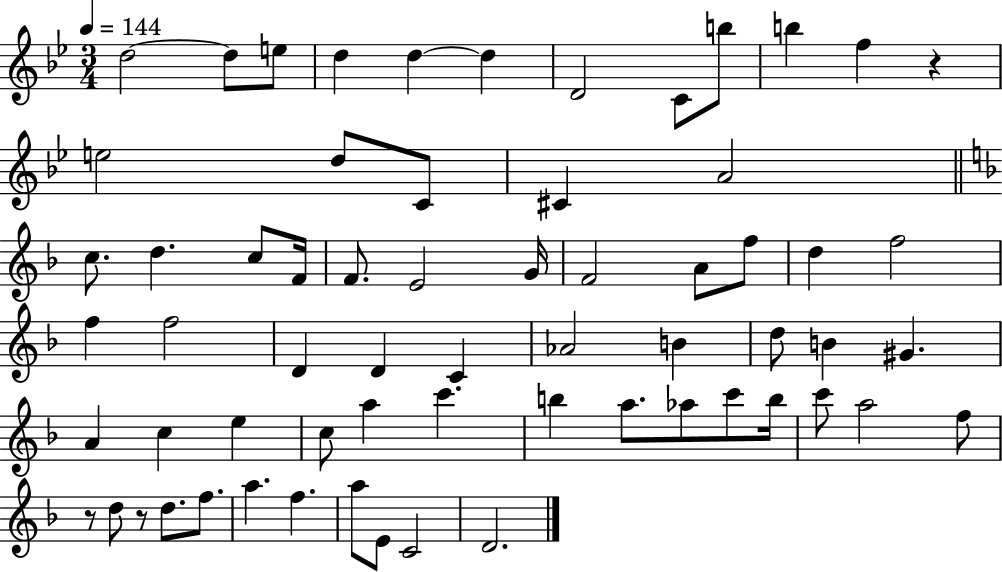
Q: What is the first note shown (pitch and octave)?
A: D5